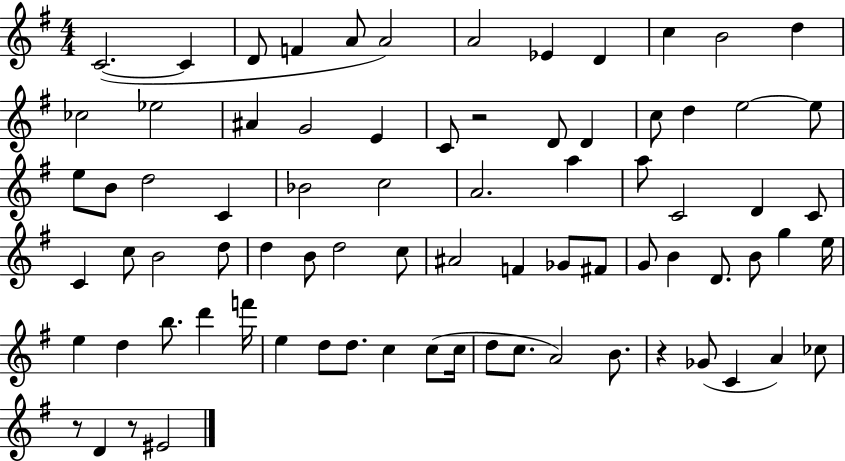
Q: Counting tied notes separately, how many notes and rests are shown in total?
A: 79